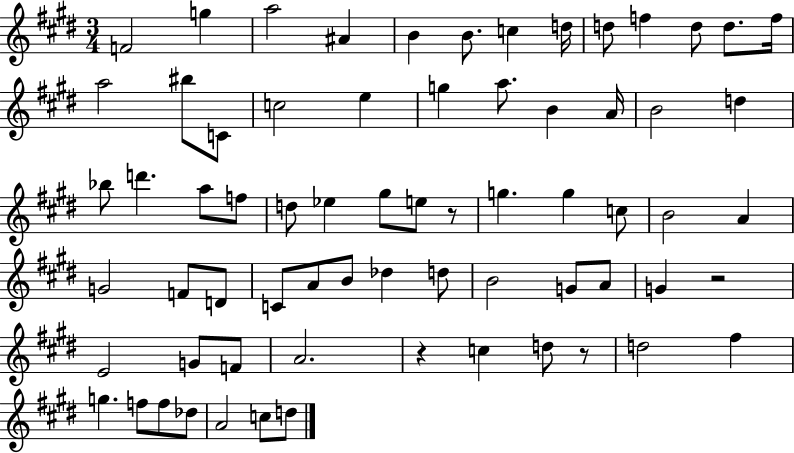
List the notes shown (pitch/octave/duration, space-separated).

F4/h G5/q A5/h A#4/q B4/q B4/e. C5/q D5/s D5/e F5/q D5/e D5/e. F5/s A5/h B#5/e C4/e C5/h E5/q G5/q A5/e. B4/q A4/s B4/h D5/q Bb5/e D6/q. A5/e F5/e D5/e Eb5/q G#5/e E5/e R/e G5/q. G5/q C5/e B4/h A4/q G4/h F4/e D4/e C4/e A4/e B4/e Db5/q D5/e B4/h G4/e A4/e G4/q R/h E4/h G4/e F4/e A4/h. R/q C5/q D5/e R/e D5/h F#5/q G5/q. F5/e F5/e Db5/e A4/h C5/e D5/e